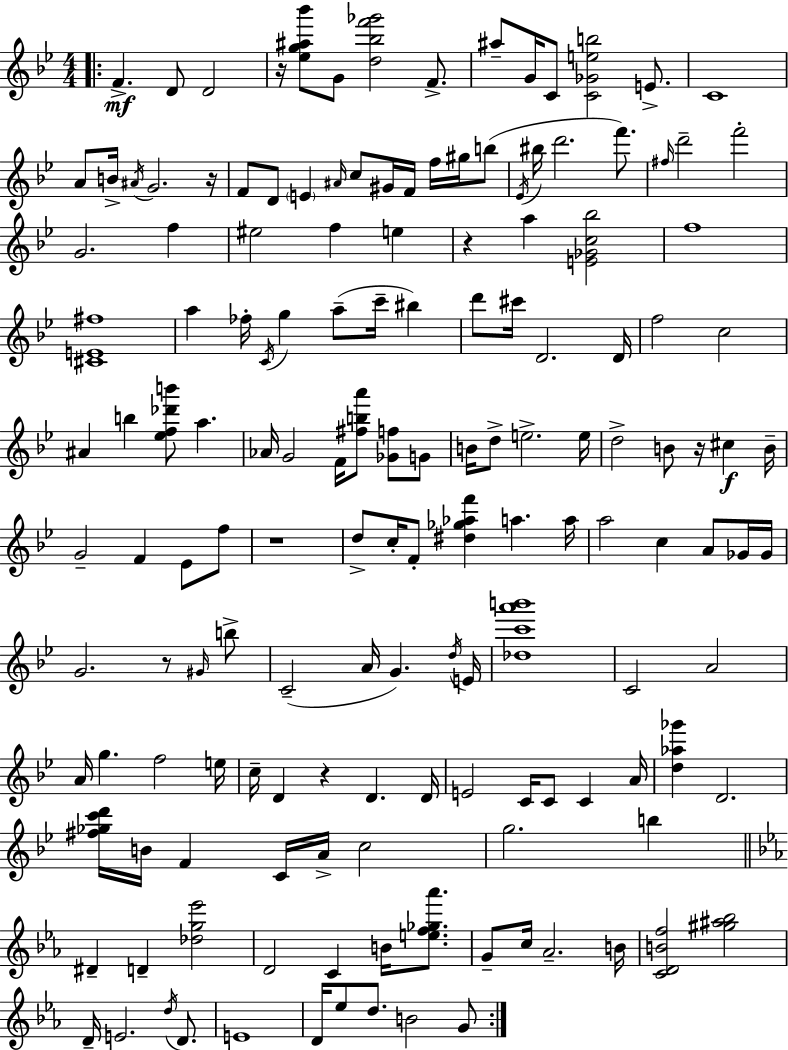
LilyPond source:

{
  \clef treble
  \numericTimeSignature
  \time 4/4
  \key bes \major
  \repeat volta 2 { \bar ".|:" f'4.->\mf d'8 d'2 | r16 <ees'' g'' ais'' bes'''>8 g'8 <d'' bes'' f''' ges'''>2 f'8.-> | ais''8-- g'16 c'8 <c' ges' e'' b''>2 e'8.-> | c'1 | \break a'8 b'16-> \acciaccatura { ais'16 } g'2. r16 | f'8 d'8 \parenthesize e'4 \grace { ais'16 } c''8 gis'16 f'16 f''16 gis''16 b''8( | \acciaccatura { ees'16 } bis''16 d'''2. f'''8.) | \grace { fis''16 } d'''2-- f'''2-. | \break g'2. f''4 | eis''2 f''4 e''4 | r4 a''4 <e' ges' c'' bes''>2 | f''1 | \break <cis' e' fis''>1 | a''4 fes''16-. \acciaccatura { c'16 } g''4 a''8--( c'''16-- bis''4) | d'''8 cis'''16 d'2. d'16 | f''2 c''2 | \break ais'4 b''4 <ees'' f'' des''' b'''>8 a''4. | aes'16 g'2 f'16 <fis'' b'' a'''>8 <ges' f''>8 g'8 | b'16 d''8-> e''2.-> e''16 | d''2-> b'8 r16 cis''4\f b'16-- | \break g'2-- f'4 ees'8 f''8 | r1 | d''8-> c''16-. f'8-. <dis'' ges'' aes'' f'''>4 a''4. a''16 | a''2 c''4 a'8 ges'16 ges'16 | \break g'2. r8 \grace { gis'16 } b''8-> | c'2--( a'16 g'4.) \acciaccatura { d''16 } e'16 | <des'' c''' a''' b'''>1 | c'2 a'2 | \break a'16 g''4. f''2 e''16 | c''16-- d'4 r4 d'4. d'16 | e'2 c'16 c'8 c'4 a'16 | <d'' aes'' ges'''>4 d'2. | \break <fis'' ges'' c''' d'''>16 b'16 f'4 c'16 a'16-> c''2 | g''2. b''4 | \bar "||" \break \key ees \major dis'4-- d'4-- <des'' g'' ees'''>2 | d'2 c'4 b'16 <e'' f'' ges'' aes'''>8. | g'8-- c''16 aes'2.-- b'16 | <c' d' b' f''>2 <gis'' ais'' bes''>2 | \break d'16-- e'2. \acciaccatura { d''16 } d'8. | e'1 | d'16 ees''8 d''8. b'2 g'8 | }
}